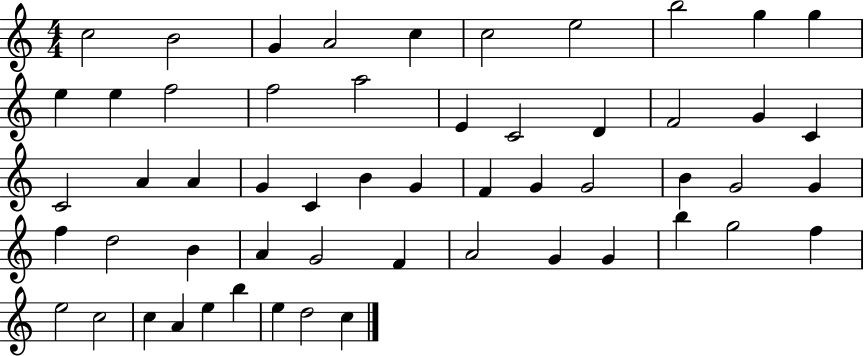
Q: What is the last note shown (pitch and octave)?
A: C5